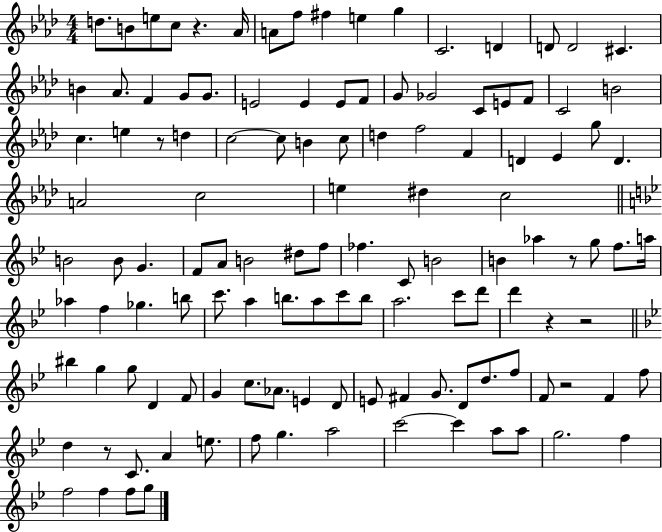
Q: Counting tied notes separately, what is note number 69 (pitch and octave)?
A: Gb5